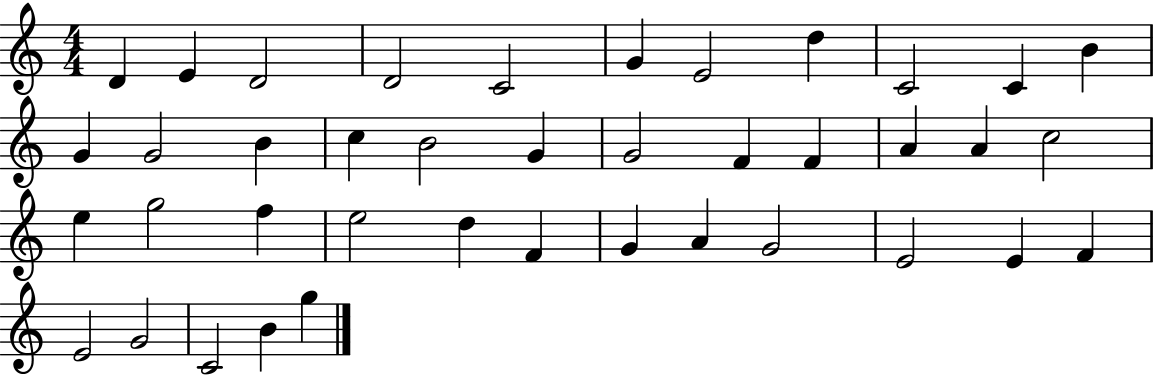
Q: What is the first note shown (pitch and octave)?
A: D4